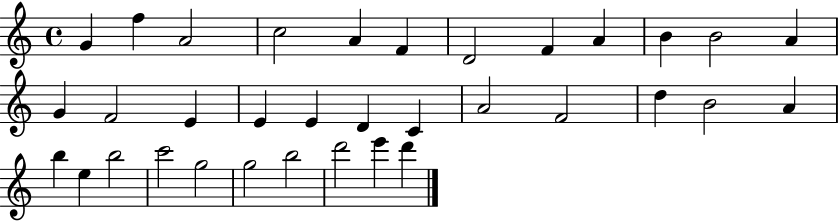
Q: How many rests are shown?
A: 0